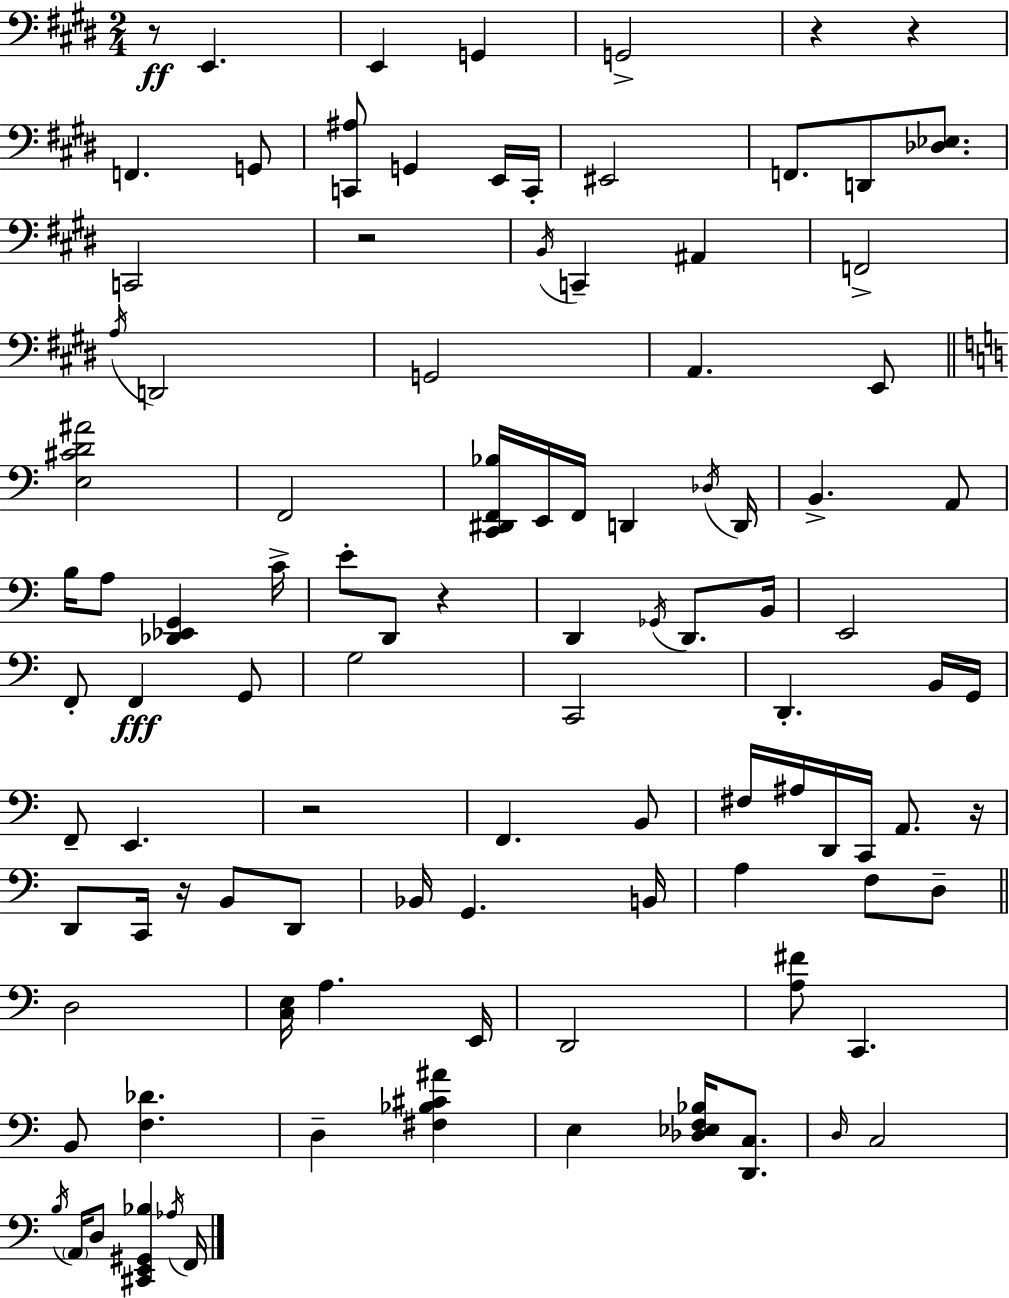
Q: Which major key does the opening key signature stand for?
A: E major